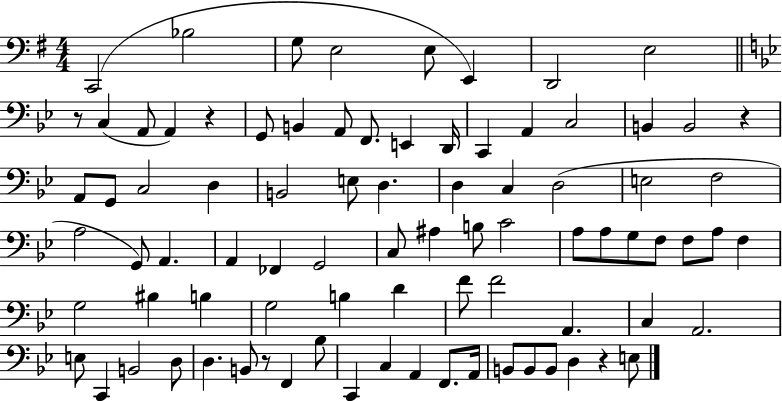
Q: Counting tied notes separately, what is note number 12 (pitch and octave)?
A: G2